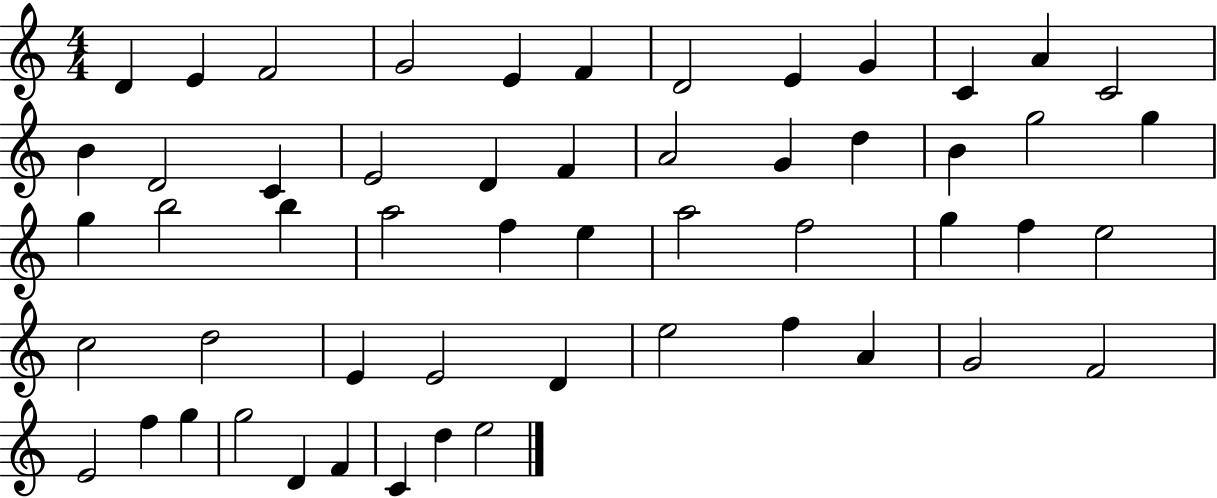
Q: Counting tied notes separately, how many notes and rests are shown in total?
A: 54